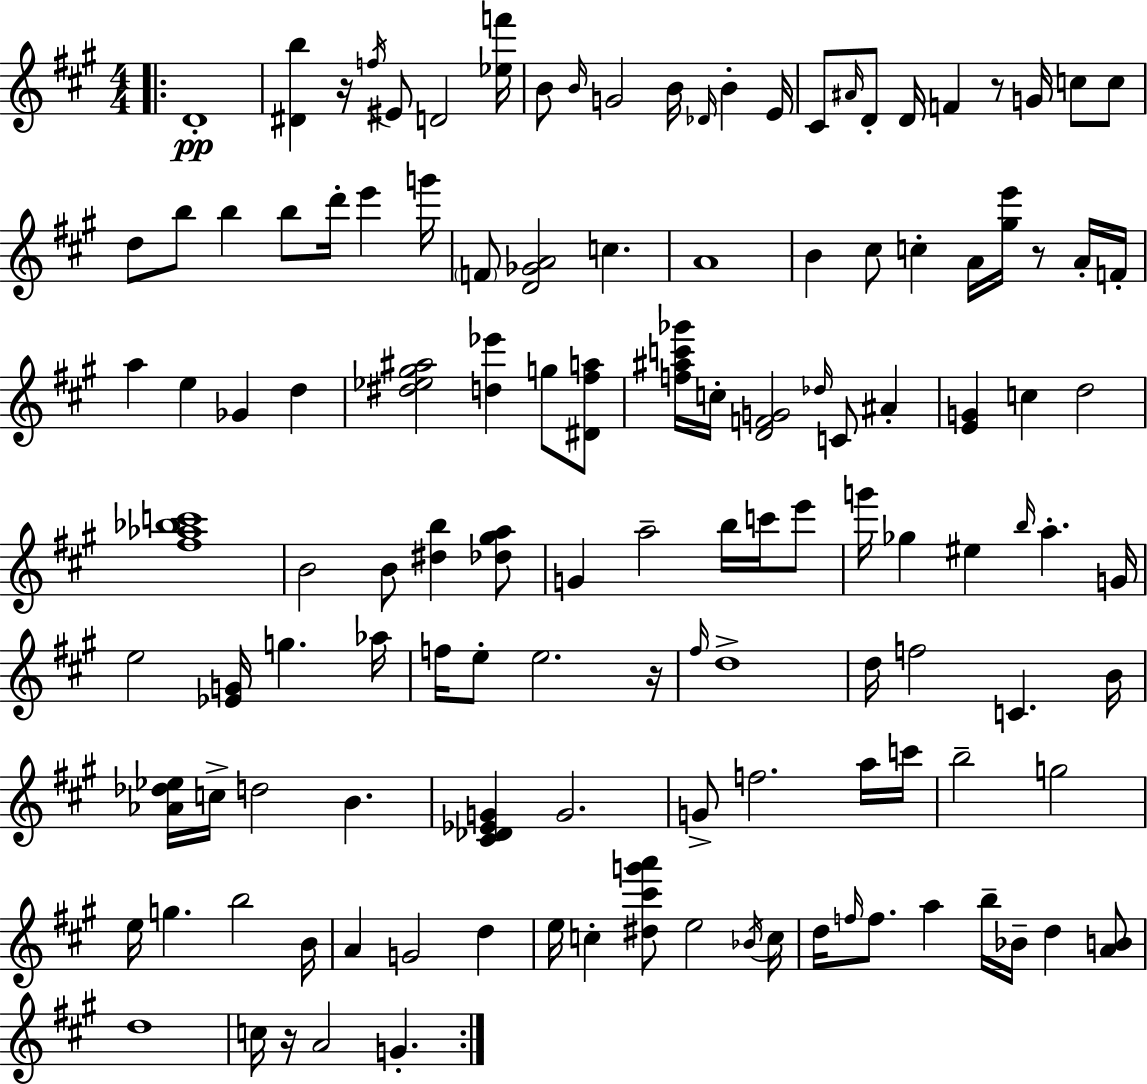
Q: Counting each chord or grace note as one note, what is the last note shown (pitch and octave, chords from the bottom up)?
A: G4